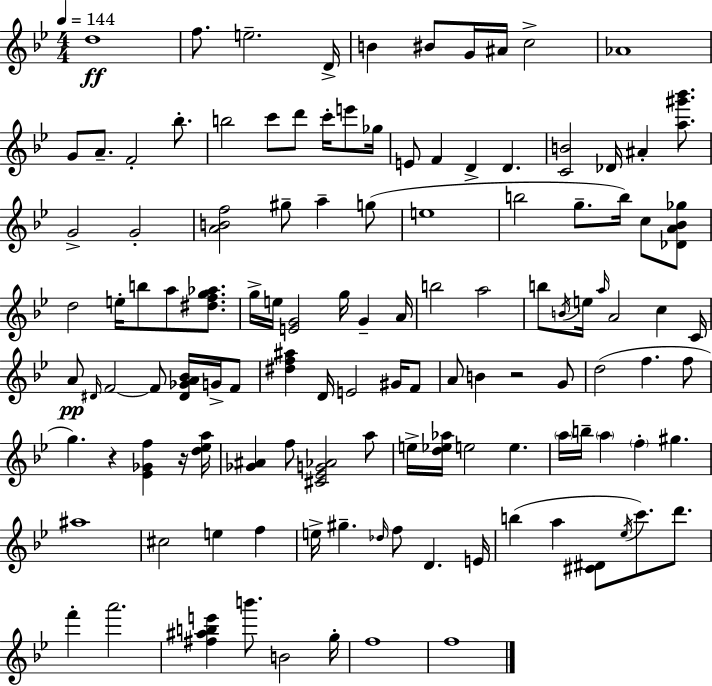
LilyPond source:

{
  \clef treble
  \numericTimeSignature
  \time 4/4
  \key g \minor
  \tempo 4 = 144
  d''1\ff | f''8. e''2.-- d'16-> | b'4 bis'8 g'16 ais'16 c''2-> | aes'1 | \break g'8 a'8.-- f'2-. bes''8.-. | b''2 c'''8 d'''8 c'''16-. e'''8 ges''16 | e'8 f'4 d'4-> d'4. | <c' b'>2 des'16 ais'4-. <a'' gis''' bes'''>8. | \break g'2-> g'2-. | <a' b' f''>2 gis''8-- a''4-- g''8( | e''1 | b''2 g''8.-- b''16) c''8 <des' a' bes' ges''>8 | \break d''2 e''16-. b''8 a''8 <dis'' f'' g'' aes''>8. | g''16-> e''16 <e' g'>2 g''16 g'4-- a'16 | b''2 a''2 | b''8 \acciaccatura { b'16 } e''16 \grace { a''16 } a'2 c''4 c'16 | \break a'8\pp \grace { dis'16 } f'2~ f'8 <dis' ges' a' bes'>16 g'16-> f'8 | <dis'' f'' ais''>4 d'16 e'2 gis'16 f'8 | a'8 b'4 r2 g'8 | d''2( f''4. f''8 | \break g''4.) r4 <ees' ges' f''>4 r16 <d'' ees'' a''>16 | <ges' ais'>4 f''8 <cis' ees' g' aes'>2 a''8 | e''16-> <d'' ees'' aes''>16 e''2 e''4. | \parenthesize a''16 b''16-- \parenthesize a''4 \parenthesize f''4-. gis''4. | \break ais''1 | cis''2 e''4 f''4 | e''16-> gis''4.-- \grace { des''16 } f''8 d'4. e'16 | b''4( a''4 <cis' dis'>8 \acciaccatura { ees''16 }) c'''8. d'''8. | \break f'''4-. a'''2. | <fis'' ais'' b'' e'''>4 b'''8. b'2 g''16-. | f''1 | f''1 | \break \bar "|."
}